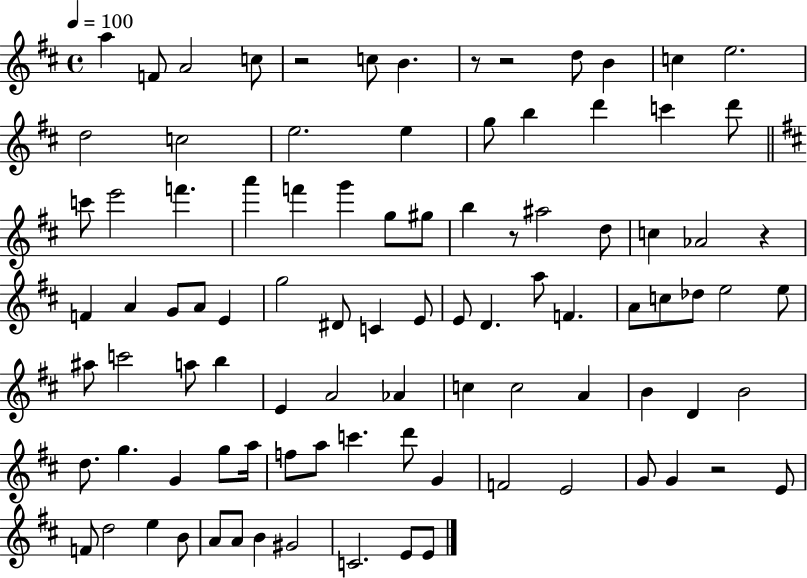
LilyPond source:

{
  \clef treble
  \time 4/4
  \defaultTimeSignature
  \key d \major
  \tempo 4 = 100
  a''4 f'8 a'2 c''8 | r2 c''8 b'4. | r8 r2 d''8 b'4 | c''4 e''2. | \break d''2 c''2 | e''2. e''4 | g''8 b''4 d'''4 c'''4 d'''8 | \bar "||" \break \key d \major c'''8 e'''2 f'''4. | a'''4 f'''4 g'''4 g''8 gis''8 | b''4 r8 ais''2 d''8 | c''4 aes'2 r4 | \break f'4 a'4 g'8 a'8 e'4 | g''2 dis'8 c'4 e'8 | e'8 d'4. a''8 f'4. | a'8 c''8 des''8 e''2 e''8 | \break ais''8 c'''2 a''8 b''4 | e'4 a'2 aes'4 | c''4 c''2 a'4 | b'4 d'4 b'2 | \break d''8. g''4. g'4 g''8 a''16 | f''8 a''8 c'''4. d'''8 g'4 | f'2 e'2 | g'8 g'4 r2 e'8 | \break f'8 d''2 e''4 b'8 | a'8 a'8 b'4 gis'2 | c'2. e'8 e'8 | \bar "|."
}